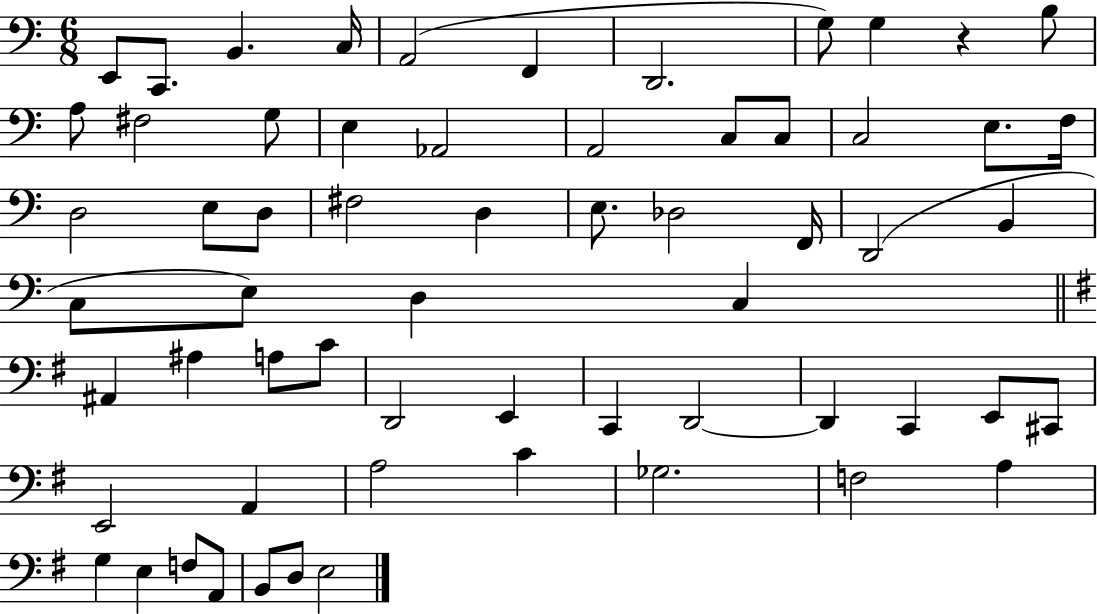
E2/e C2/e. B2/q. C3/s A2/h F2/q D2/h. G3/e G3/q R/q B3/e A3/e F#3/h G3/e E3/q Ab2/h A2/h C3/e C3/e C3/h E3/e. F3/s D3/h E3/e D3/e F#3/h D3/q E3/e. Db3/h F2/s D2/h B2/q C3/e E3/e D3/q C3/q A#2/q A#3/q A3/e C4/e D2/h E2/q C2/q D2/h D2/q C2/q E2/e C#2/e E2/h A2/q A3/h C4/q Gb3/h. F3/h A3/q G3/q E3/q F3/e A2/e B2/e D3/e E3/h